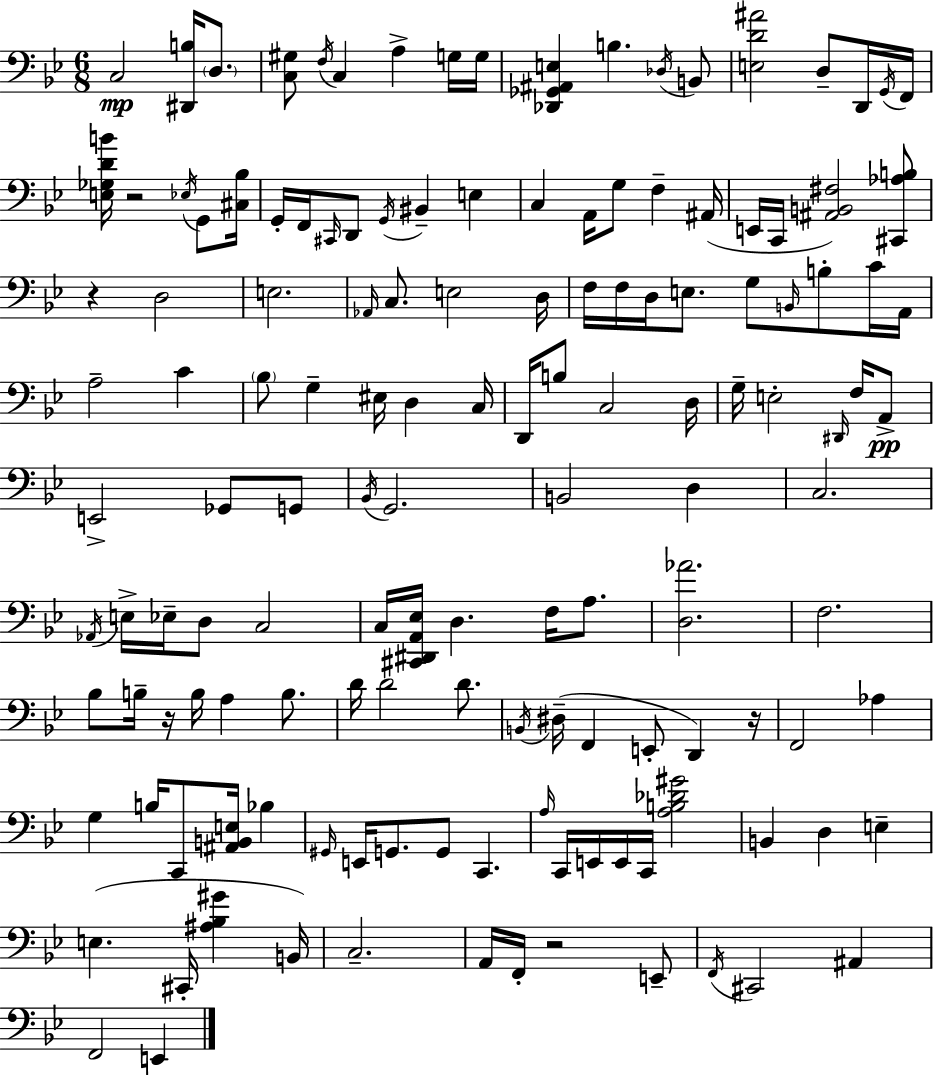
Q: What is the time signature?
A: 6/8